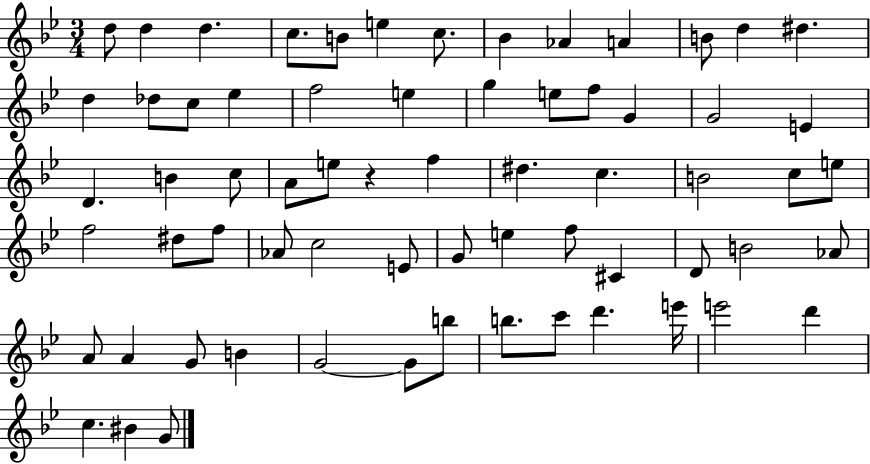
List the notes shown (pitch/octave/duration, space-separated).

D5/e D5/q D5/q. C5/e. B4/e E5/q C5/e. Bb4/q Ab4/q A4/q B4/e D5/q D#5/q. D5/q Db5/e C5/e Eb5/q F5/h E5/q G5/q E5/e F5/e G4/q G4/h E4/q D4/q. B4/q C5/e A4/e E5/e R/q F5/q D#5/q. C5/q. B4/h C5/e E5/e F5/h D#5/e F5/e Ab4/e C5/h E4/e G4/e E5/q F5/e C#4/q D4/e B4/h Ab4/e A4/e A4/q G4/e B4/q G4/h G4/e B5/e B5/e. C6/e D6/q. E6/s E6/h D6/q C5/q. B#4/q G4/e